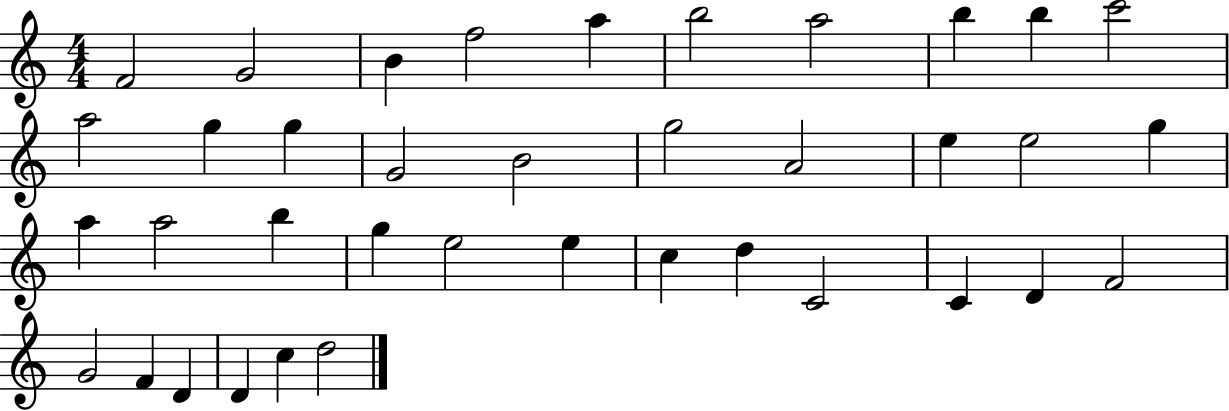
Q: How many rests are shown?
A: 0